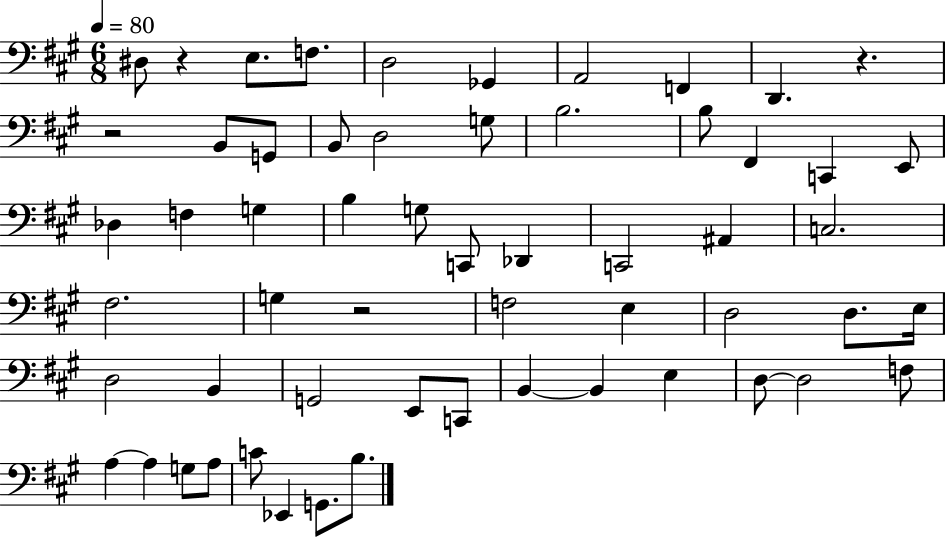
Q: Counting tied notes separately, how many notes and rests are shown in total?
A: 58